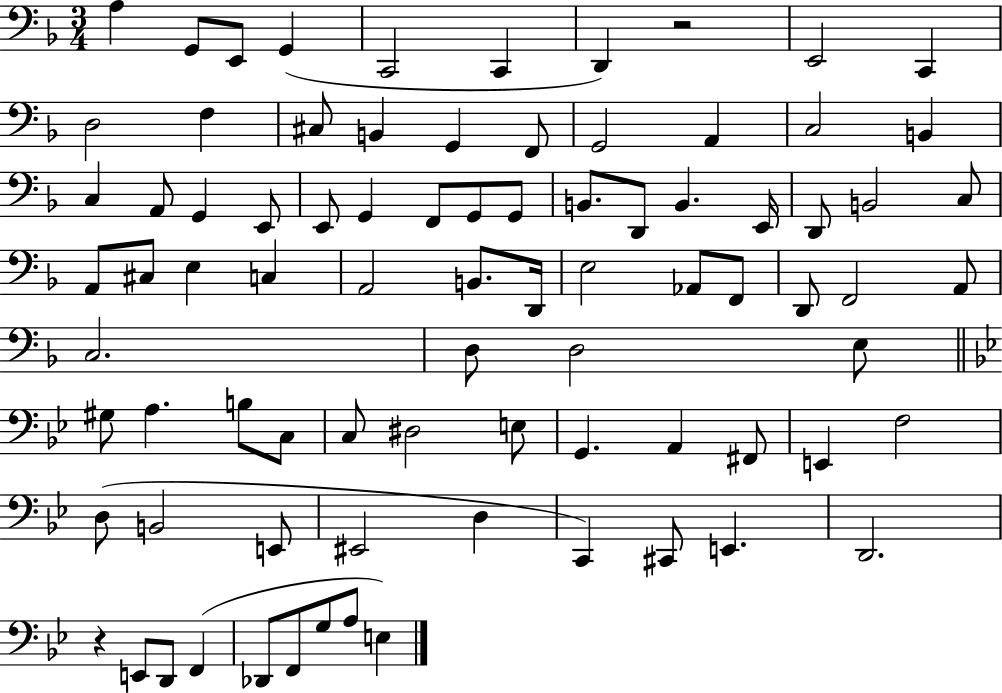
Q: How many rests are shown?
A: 2